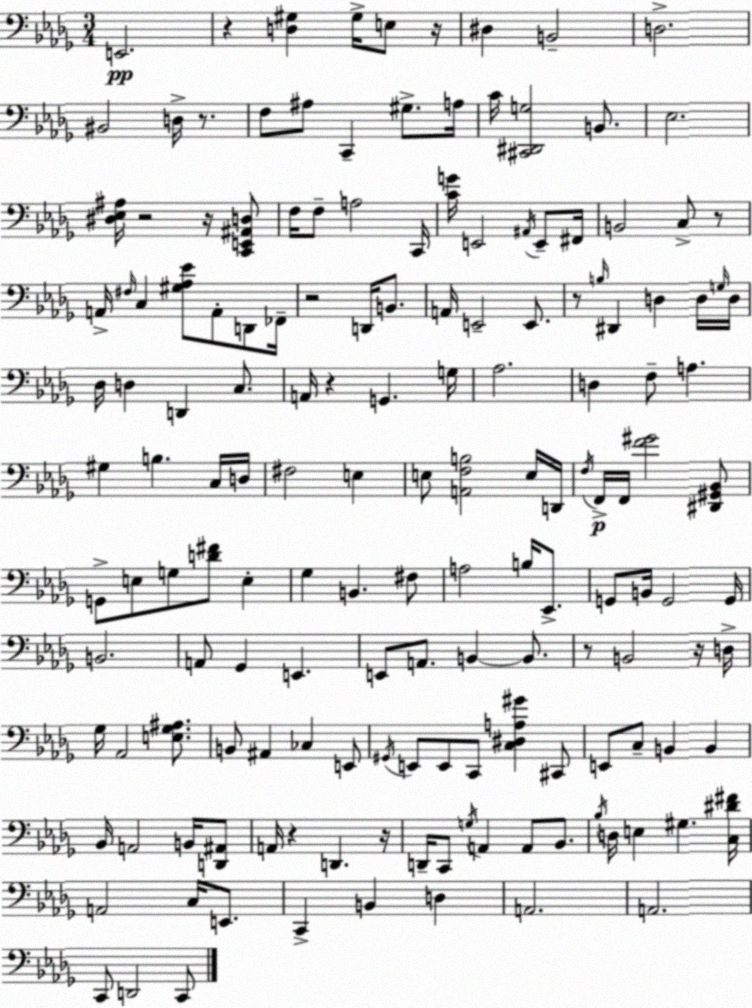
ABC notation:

X:1
T:
M:3/4
L:1/8
K:Bbm clef=bass
!pp!=E,,6 | z2 [=D,^G,]2 !accent!^G,/2 =E, z/2 | ^D,2 !tenuto!=B,,4 | !accent!=D,6 |
^B,,4 !accent!=D,/2 z3/2 | F, ^A, !tenuto!C,,2 !accent!^G,3/2 =A,/2 | C/2 [^C,,^D,,=G,]4 =B,,3/2 | E,6 |
[^D,E,^A,]/2 z4 z/2 [C,,=E,,^A,,=D,] | F,/2 !tenuto!F, =A,4 C,,/2 | [C=G]/2 =E,,4 {/^A,,/2} !tenuto!=E,, ^F,,/2 | =B,,4 !accent!C, z |
!accent!=A,,/2 {^F,/2} C,2 [^G,_A,E] .=A,, =D,, !tenuto!_F,,/2 | z4 =D,,/2 =B,,3/2 | =A,,/2 !tenuto!=E,,4 =E,,3/2 | z {=B,/2} ^D,,2 =D,2 =D,/2 {=G,/2} =D,/2 |
D,/2 =D,2 =D,,2 C,3/2 | =A,,/2 z2 =G,,3 =G,/2 | A,6 | =D,2 !tenuto!F, =A,3 |
^G,2 =B,3 C,/2 =D,/2 | ^F,4 =E,2 | =E, [=A,,F,=B,]4 =E,/2 =D,,/2 | {/F,/2} !p!!accent!F,,/2 F,,/2 [F^G]4 [^D,,^G,,B,,] |
!accent!=G,, =E, =G, [=D^F] .=E,2 | G,2 =B,,3 ^F, | =A,4 =B,/2 !accent!E,,3/2 | =G,, =B,,/2 =G,,4 =G,,/2 |
=B,,6 | =A,, G,,2 =E,,3 | =E,, =A,,3/2 =B,,2- =B,,3/2 | z =B,,4 z/2 !accent!=D,/2 |
G,/2 A,,4 [=E,G,^A,]3/2 | =B,, ^A,,2 _C,2 =E,, | {/^G,,/2} =E,, =E,, C,, [C,^D,=A,^G]2 ^C,, | =E,, !tenuto!C, =B,,2 =B,,2 |
B,,/2 =A,,4 =B,,/2 [=D,,^A,,] | =A,,/2 z2 =D,,3 z/2 | !tenuto!=D,,/2 C,, {/=G,/2} =A,,2 =A,, B,,3/2 | {/B,/2} =D,/2 =E,2 ^G,3 [C,^D^F]/2 |
=A,,4 C,/2 =E,,3/2 | !accent!C,,2 =B,,2 =D,2 | =A,,6 | =A,,6 |
C,, =D,,4 C,, |]